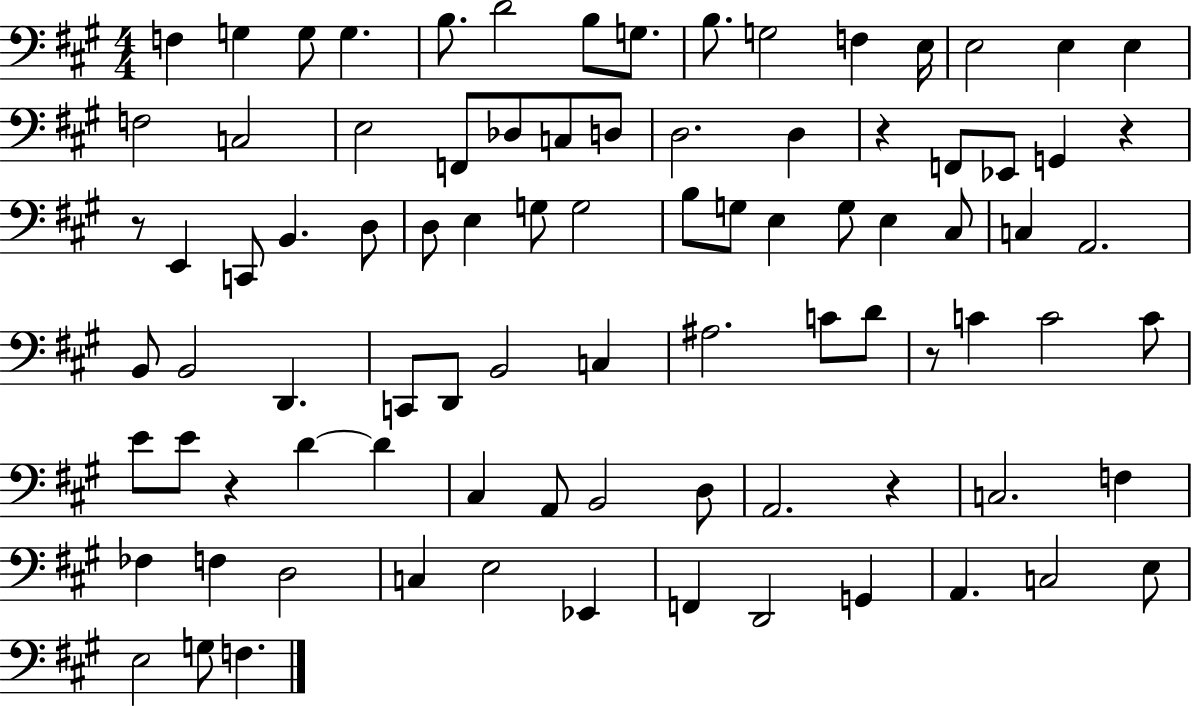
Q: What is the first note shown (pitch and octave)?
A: F3